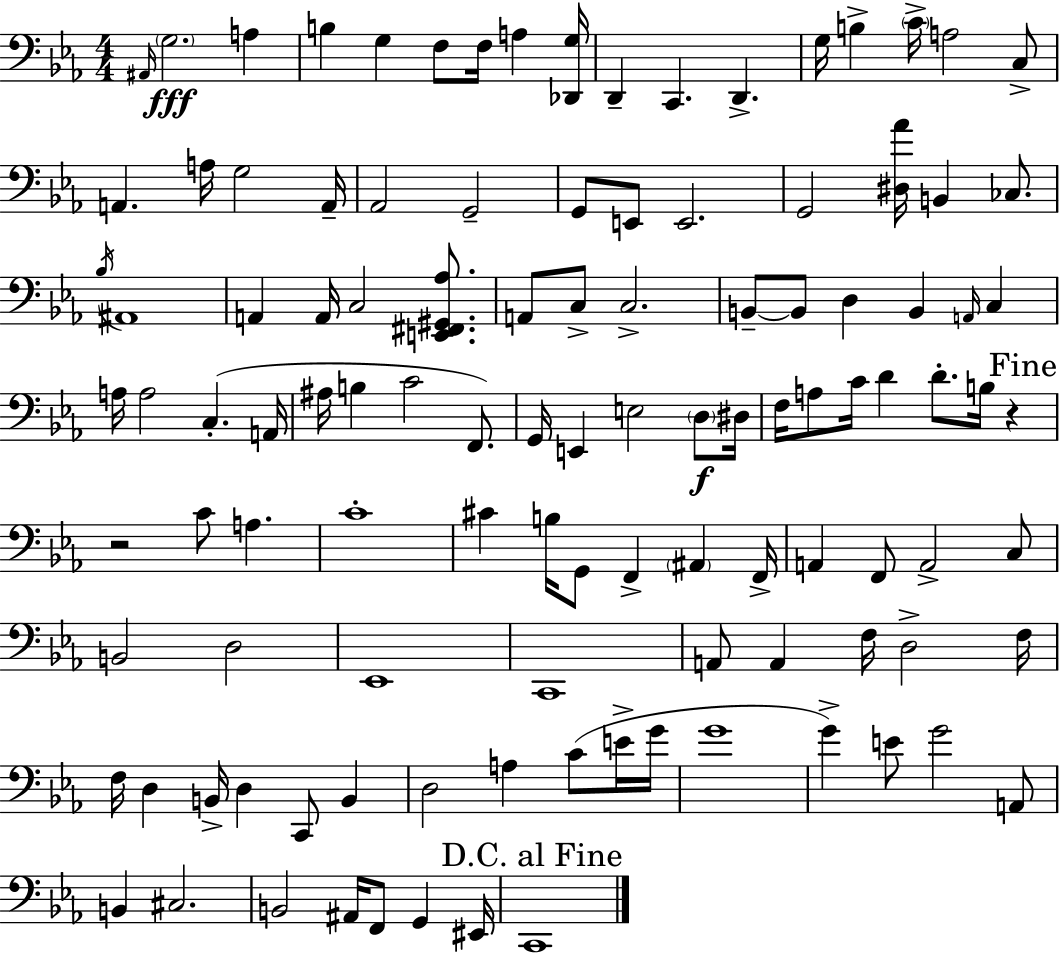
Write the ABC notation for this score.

X:1
T:
M:4/4
L:1/8
K:Eb clef=bass
{^A,,/2} !fff!G,6 =A,2 | =B,2 G,2 F, F,/2 =A,2 [_D,,G,]/2 | !tenuto!D,,2 C,,3 !accent!D,,3 | G,/2 !accent!=B,2 !accent!C/2 =A,4 !accent!C, |
=A,,3 =A,/2 G,4 !tenuto!=A,,/2 | A,,4 !tenuto!G,,4 | G,, =E,, =E,,6 | G,,4 [^D,A]/2 =B,,2 _C,3/2 |
{/B,/2} ^A,,8 | =A,,2 =A,,/2 C,4 [=E,,^F,,^G,,_A,]3/2 | =A,, !accent!C, !accent!C,6 | !tenuto!=B,,- =B,, D,2 =B,,2 {=A,,/2} C,2 |
=A,/2 =A,4 (.C,3 =A,,/2 | ^A,/2 =B,2 C4 F,,3/2) | G,,/2 =E,,2 =E,4 !f!D, ^D,/2 | F,/2 =A, C/2 D2 .D3/2 =B,/2 z2 "^Fine"|
z4 C =A,3 | .C8 | ^C2 =B,/2 G,, !accent!F,,2 ^A,,2 !accent!F,,/2 | =A,,2 F,, !accent!=A,,4 C, |
=B,,4 D,4 | E,,8 | C,,8 | =A,, =A,,2 F,/2 !accent!D,4 F,/2 |
F,/2 D,2 !accent!=B,,/2 D,2 C,, =B,,2 | D,4 =A,2 (C !accent!=E/2 G/2 | G8 | !accent!G2) =E G4 =A,, |
=B,,2 ^C,6 | =B,,4 ^A,,/2 F,, G,,2 ^E,,/2 | C,,8 "^D.C. al Fine"|]